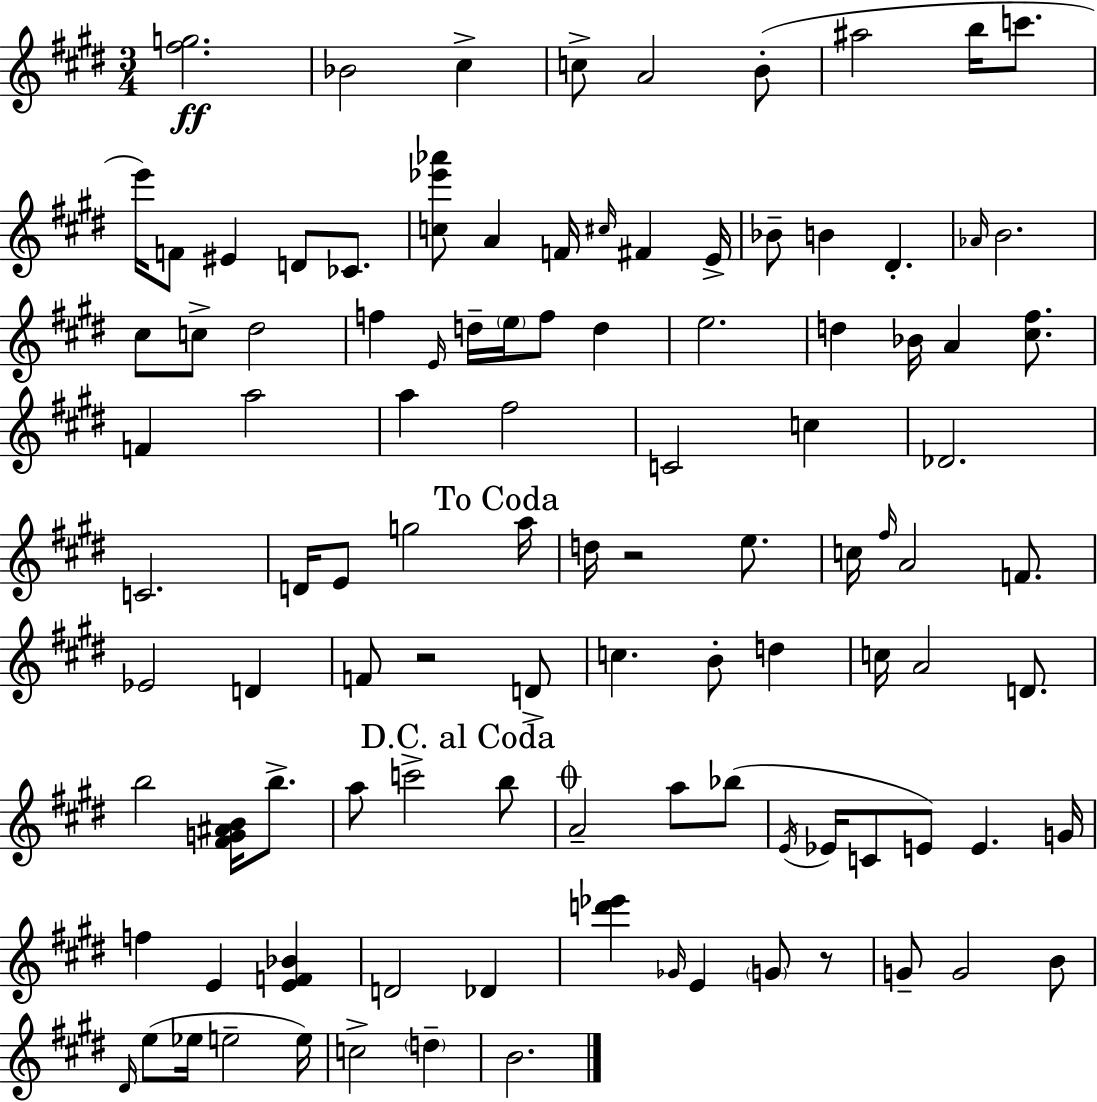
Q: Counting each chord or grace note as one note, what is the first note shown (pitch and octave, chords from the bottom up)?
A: [F#5,G5]